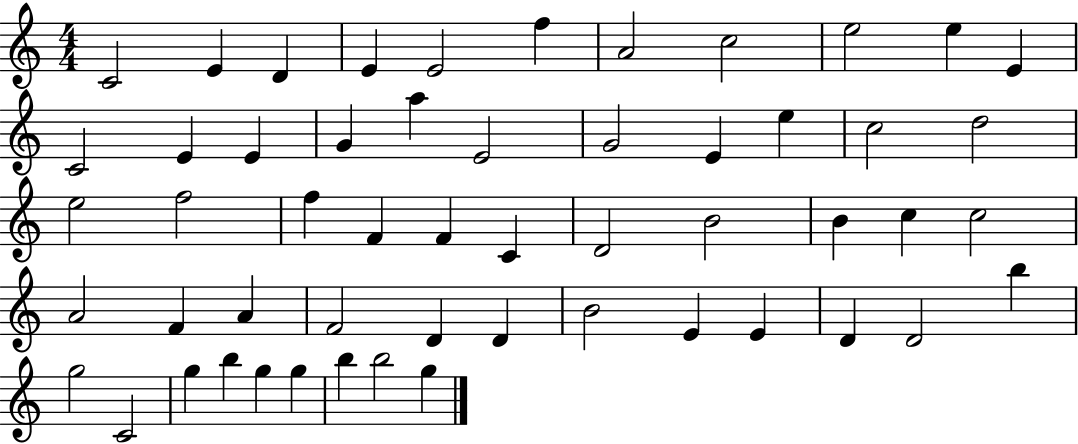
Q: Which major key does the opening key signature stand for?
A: C major